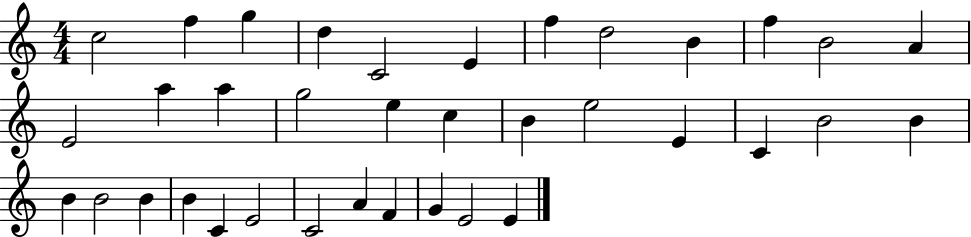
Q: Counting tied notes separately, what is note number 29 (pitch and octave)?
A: C4